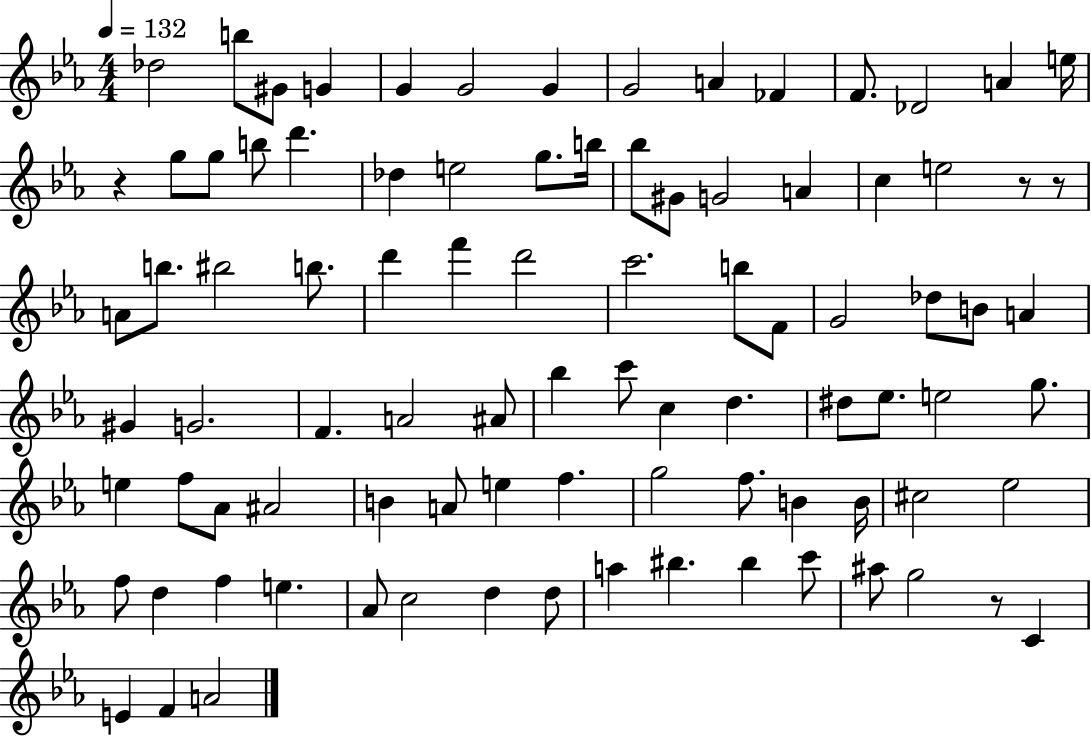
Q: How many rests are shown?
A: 4